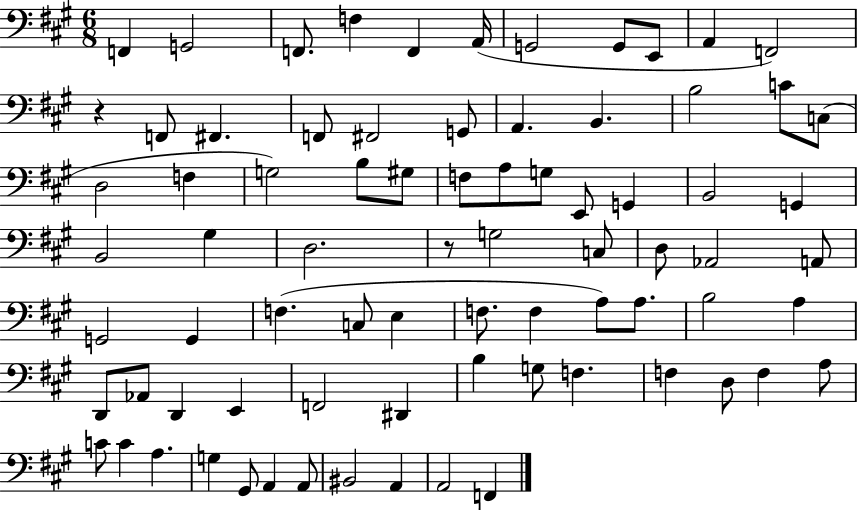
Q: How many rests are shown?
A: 2